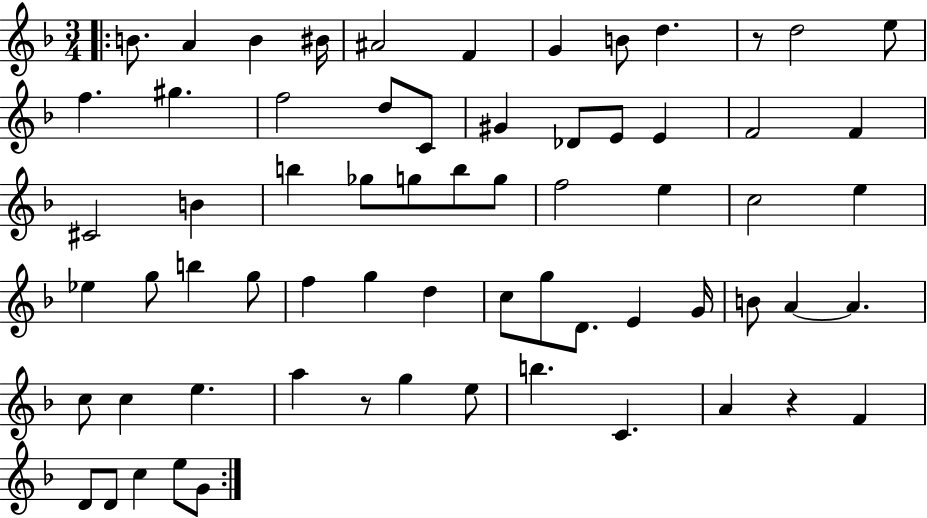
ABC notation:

X:1
T:
M:3/4
L:1/8
K:F
|: =B3/2 A2 =B2 ^B/2 | ^A4 F2 | G2 =B d3 | z d4 e |
f3 ^g3 | f4 d C | ^G2 _D E E2 | F4 F2 |
^C4 =B2 | =b2 _g =g =b =g | f4 e2 | c4 e2 |
_e2 g =b2 g | f2 g2 d2 | c g D3/2 E2 G/2 | =B A2- A3 |
c c2 e3 | a2 z g2 e | =b3 C3 | A2 z2 F2 |
D D c2 e G :|